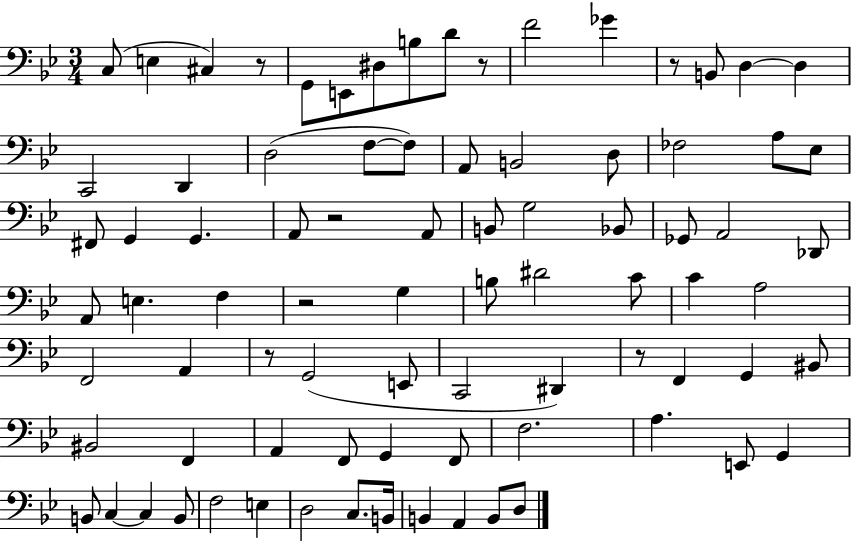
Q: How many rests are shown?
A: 7